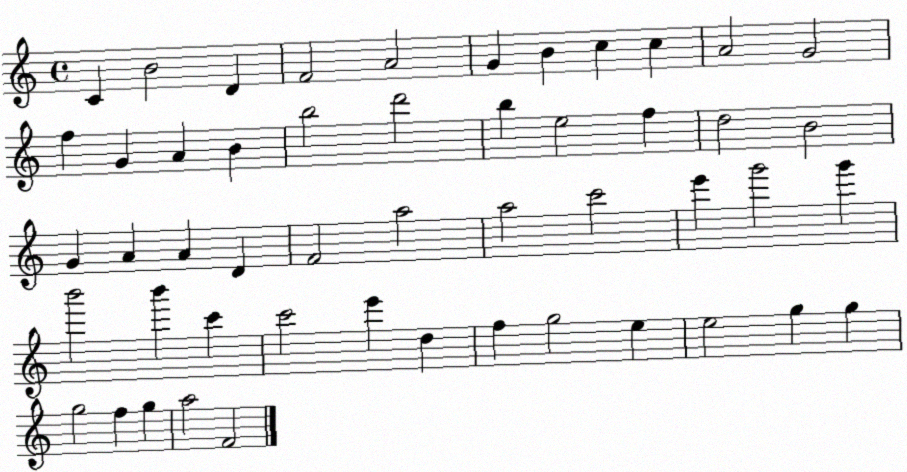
X:1
T:
M:C
L:1/8
K:C
C2 B4 D2 | F4 A4 | G2 B2 c2 c2 | A4 G4 |
f2 G2 A2 B2 | b4 d'4 | b2 e4 f2 | d4 B4 |
G2 A2 A2 D2 | F4 a4 | a4 c'4 | e'2 g'4 g'2 |
b'4 b'2 c'2 | c'4 e'2 d2 | f2 g4 e2 | e4 g2 g2 |
g4 f2 g2 | a4 F4 |]